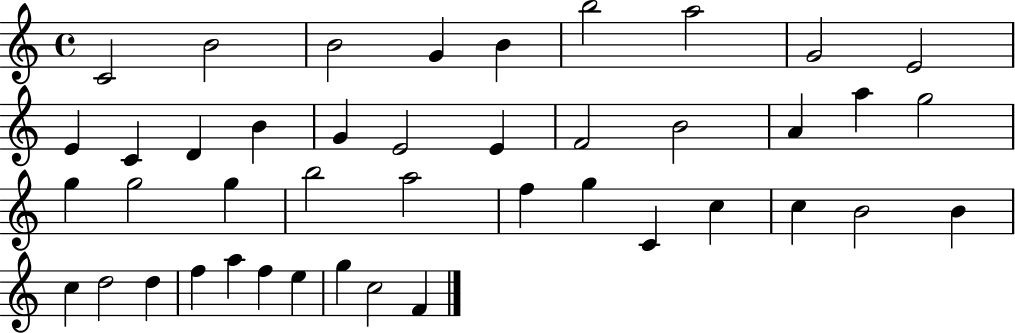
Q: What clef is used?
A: treble